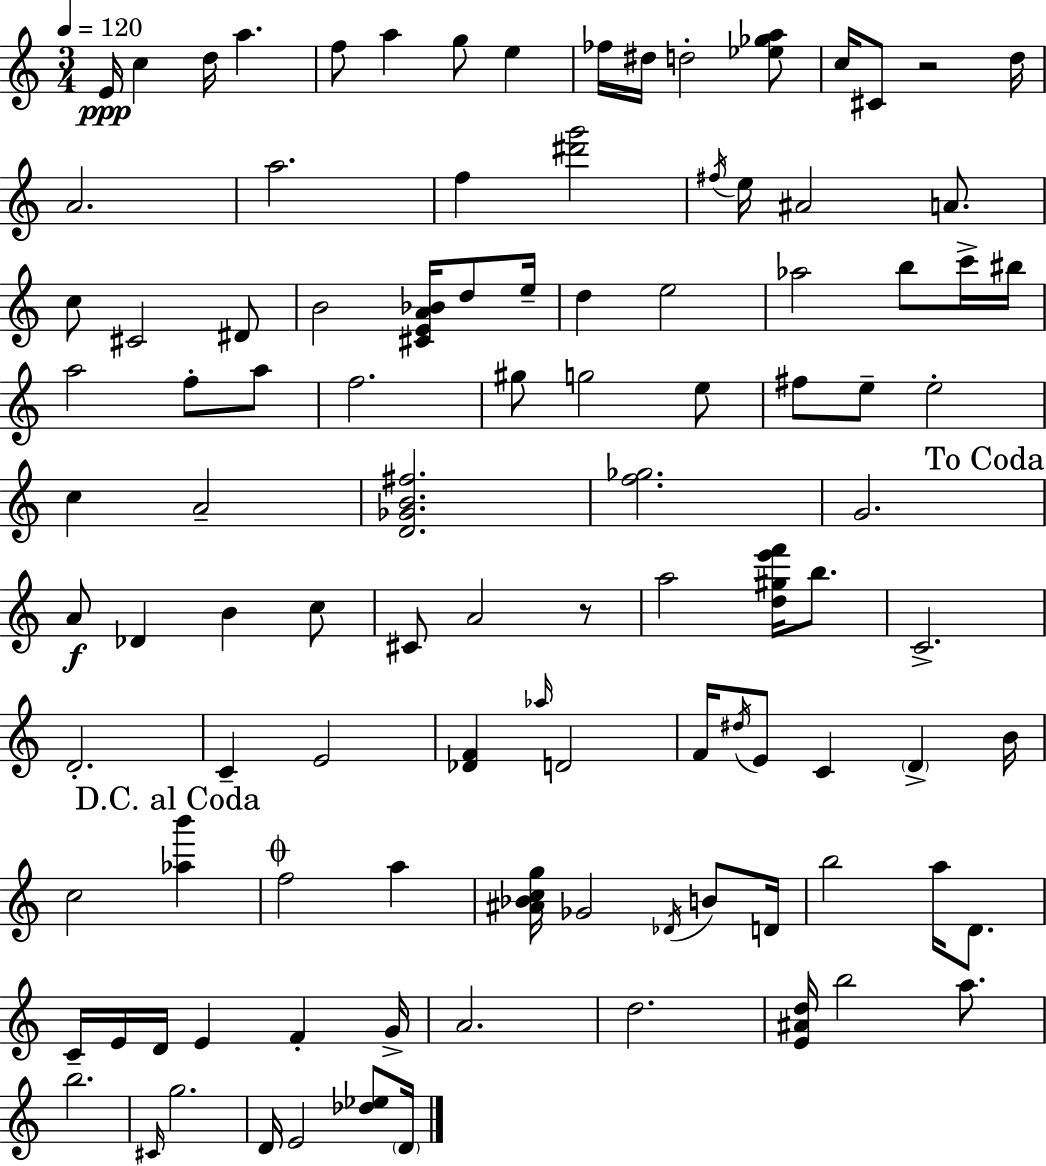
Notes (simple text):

E4/s C5/q D5/s A5/q. F5/e A5/q G5/e E5/q Fb5/s D#5/s D5/h [Eb5,Gb5,A5]/e C5/s C#4/e R/h D5/s A4/h. A5/h. F5/q [D#6,G6]/h {F#5/s} E5/s A#4/h A4/e. C5/e C#4/h D#4/e B4/h [C#4,E4,A4,Bb4]/s D5/e E5/s D5/q E5/h Ab5/h B5/e C6/s B#5/s A5/h F5/e A5/e F5/h. G#5/e G5/h E5/e F#5/e E5/e E5/h C5/q A4/h [D4,Gb4,B4,F#5]/h. [F5,Gb5]/h. G4/h. A4/e Db4/q B4/q C5/e C#4/e A4/h R/e A5/h [D5,G#5,E6,F6]/s B5/e. C4/h. D4/h. C4/q E4/h [Db4,F4]/q {Ab5/s} D4/h F4/s {D#5/s} E4/e C4/q D4/q B4/s C5/h [Ab5,B6]/q F5/h A5/q [A#4,Bb4,C5,G5]/s Gb4/h {Db4/s} B4/e D4/s B5/h A5/s D4/e. C4/s E4/s D4/s E4/q F4/q G4/s A4/h. D5/h. [E4,A#4,D5]/s B5/h A5/e. B5/h. {C#4/s} G5/h. D4/s E4/h [Db5,Eb5]/e D4/s